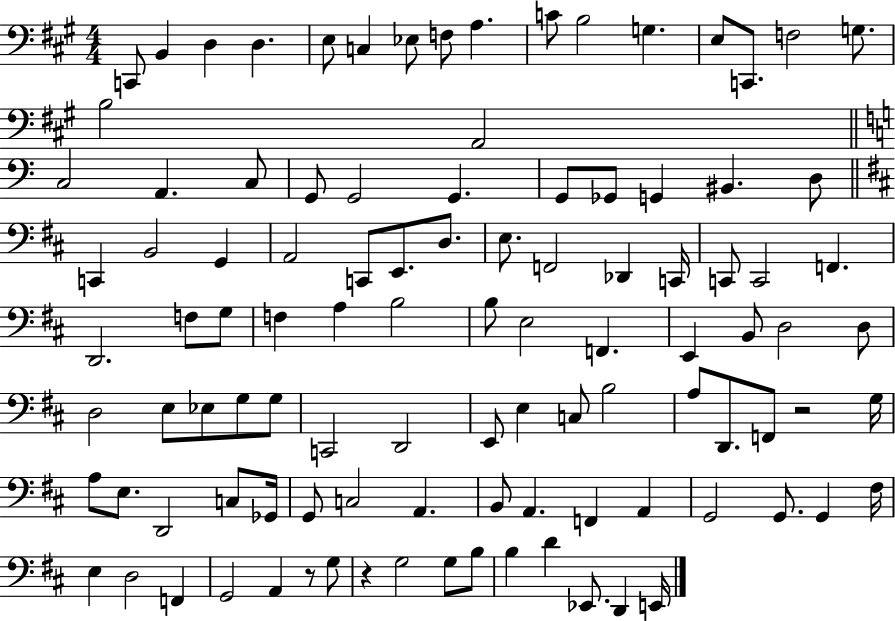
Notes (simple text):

C2/e B2/q D3/q D3/q. E3/e C3/q Eb3/e F3/e A3/q. C4/e B3/h G3/q. E3/e C2/e. F3/h G3/e. B3/h A2/h C3/h A2/q. C3/e G2/e G2/h G2/q. G2/e Gb2/e G2/q B#2/q. D3/e C2/q B2/h G2/q A2/h C2/e E2/e. D3/e. E3/e. F2/h Db2/q C2/s C2/e C2/h F2/q. D2/h. F3/e G3/e F3/q A3/q B3/h B3/e E3/h F2/q. E2/q B2/e D3/h D3/e D3/h E3/e Eb3/e G3/e G3/e C2/h D2/h E2/e E3/q C3/e B3/h A3/e D2/e. F2/e R/h G3/s A3/e E3/e. D2/h C3/e Gb2/s G2/e C3/h A2/q. B2/e A2/q. F2/q A2/q G2/h G2/e. G2/q F#3/s E3/q D3/h F2/q G2/h A2/q R/e G3/e R/q G3/h G3/e B3/e B3/q D4/q Eb2/e. D2/q E2/s